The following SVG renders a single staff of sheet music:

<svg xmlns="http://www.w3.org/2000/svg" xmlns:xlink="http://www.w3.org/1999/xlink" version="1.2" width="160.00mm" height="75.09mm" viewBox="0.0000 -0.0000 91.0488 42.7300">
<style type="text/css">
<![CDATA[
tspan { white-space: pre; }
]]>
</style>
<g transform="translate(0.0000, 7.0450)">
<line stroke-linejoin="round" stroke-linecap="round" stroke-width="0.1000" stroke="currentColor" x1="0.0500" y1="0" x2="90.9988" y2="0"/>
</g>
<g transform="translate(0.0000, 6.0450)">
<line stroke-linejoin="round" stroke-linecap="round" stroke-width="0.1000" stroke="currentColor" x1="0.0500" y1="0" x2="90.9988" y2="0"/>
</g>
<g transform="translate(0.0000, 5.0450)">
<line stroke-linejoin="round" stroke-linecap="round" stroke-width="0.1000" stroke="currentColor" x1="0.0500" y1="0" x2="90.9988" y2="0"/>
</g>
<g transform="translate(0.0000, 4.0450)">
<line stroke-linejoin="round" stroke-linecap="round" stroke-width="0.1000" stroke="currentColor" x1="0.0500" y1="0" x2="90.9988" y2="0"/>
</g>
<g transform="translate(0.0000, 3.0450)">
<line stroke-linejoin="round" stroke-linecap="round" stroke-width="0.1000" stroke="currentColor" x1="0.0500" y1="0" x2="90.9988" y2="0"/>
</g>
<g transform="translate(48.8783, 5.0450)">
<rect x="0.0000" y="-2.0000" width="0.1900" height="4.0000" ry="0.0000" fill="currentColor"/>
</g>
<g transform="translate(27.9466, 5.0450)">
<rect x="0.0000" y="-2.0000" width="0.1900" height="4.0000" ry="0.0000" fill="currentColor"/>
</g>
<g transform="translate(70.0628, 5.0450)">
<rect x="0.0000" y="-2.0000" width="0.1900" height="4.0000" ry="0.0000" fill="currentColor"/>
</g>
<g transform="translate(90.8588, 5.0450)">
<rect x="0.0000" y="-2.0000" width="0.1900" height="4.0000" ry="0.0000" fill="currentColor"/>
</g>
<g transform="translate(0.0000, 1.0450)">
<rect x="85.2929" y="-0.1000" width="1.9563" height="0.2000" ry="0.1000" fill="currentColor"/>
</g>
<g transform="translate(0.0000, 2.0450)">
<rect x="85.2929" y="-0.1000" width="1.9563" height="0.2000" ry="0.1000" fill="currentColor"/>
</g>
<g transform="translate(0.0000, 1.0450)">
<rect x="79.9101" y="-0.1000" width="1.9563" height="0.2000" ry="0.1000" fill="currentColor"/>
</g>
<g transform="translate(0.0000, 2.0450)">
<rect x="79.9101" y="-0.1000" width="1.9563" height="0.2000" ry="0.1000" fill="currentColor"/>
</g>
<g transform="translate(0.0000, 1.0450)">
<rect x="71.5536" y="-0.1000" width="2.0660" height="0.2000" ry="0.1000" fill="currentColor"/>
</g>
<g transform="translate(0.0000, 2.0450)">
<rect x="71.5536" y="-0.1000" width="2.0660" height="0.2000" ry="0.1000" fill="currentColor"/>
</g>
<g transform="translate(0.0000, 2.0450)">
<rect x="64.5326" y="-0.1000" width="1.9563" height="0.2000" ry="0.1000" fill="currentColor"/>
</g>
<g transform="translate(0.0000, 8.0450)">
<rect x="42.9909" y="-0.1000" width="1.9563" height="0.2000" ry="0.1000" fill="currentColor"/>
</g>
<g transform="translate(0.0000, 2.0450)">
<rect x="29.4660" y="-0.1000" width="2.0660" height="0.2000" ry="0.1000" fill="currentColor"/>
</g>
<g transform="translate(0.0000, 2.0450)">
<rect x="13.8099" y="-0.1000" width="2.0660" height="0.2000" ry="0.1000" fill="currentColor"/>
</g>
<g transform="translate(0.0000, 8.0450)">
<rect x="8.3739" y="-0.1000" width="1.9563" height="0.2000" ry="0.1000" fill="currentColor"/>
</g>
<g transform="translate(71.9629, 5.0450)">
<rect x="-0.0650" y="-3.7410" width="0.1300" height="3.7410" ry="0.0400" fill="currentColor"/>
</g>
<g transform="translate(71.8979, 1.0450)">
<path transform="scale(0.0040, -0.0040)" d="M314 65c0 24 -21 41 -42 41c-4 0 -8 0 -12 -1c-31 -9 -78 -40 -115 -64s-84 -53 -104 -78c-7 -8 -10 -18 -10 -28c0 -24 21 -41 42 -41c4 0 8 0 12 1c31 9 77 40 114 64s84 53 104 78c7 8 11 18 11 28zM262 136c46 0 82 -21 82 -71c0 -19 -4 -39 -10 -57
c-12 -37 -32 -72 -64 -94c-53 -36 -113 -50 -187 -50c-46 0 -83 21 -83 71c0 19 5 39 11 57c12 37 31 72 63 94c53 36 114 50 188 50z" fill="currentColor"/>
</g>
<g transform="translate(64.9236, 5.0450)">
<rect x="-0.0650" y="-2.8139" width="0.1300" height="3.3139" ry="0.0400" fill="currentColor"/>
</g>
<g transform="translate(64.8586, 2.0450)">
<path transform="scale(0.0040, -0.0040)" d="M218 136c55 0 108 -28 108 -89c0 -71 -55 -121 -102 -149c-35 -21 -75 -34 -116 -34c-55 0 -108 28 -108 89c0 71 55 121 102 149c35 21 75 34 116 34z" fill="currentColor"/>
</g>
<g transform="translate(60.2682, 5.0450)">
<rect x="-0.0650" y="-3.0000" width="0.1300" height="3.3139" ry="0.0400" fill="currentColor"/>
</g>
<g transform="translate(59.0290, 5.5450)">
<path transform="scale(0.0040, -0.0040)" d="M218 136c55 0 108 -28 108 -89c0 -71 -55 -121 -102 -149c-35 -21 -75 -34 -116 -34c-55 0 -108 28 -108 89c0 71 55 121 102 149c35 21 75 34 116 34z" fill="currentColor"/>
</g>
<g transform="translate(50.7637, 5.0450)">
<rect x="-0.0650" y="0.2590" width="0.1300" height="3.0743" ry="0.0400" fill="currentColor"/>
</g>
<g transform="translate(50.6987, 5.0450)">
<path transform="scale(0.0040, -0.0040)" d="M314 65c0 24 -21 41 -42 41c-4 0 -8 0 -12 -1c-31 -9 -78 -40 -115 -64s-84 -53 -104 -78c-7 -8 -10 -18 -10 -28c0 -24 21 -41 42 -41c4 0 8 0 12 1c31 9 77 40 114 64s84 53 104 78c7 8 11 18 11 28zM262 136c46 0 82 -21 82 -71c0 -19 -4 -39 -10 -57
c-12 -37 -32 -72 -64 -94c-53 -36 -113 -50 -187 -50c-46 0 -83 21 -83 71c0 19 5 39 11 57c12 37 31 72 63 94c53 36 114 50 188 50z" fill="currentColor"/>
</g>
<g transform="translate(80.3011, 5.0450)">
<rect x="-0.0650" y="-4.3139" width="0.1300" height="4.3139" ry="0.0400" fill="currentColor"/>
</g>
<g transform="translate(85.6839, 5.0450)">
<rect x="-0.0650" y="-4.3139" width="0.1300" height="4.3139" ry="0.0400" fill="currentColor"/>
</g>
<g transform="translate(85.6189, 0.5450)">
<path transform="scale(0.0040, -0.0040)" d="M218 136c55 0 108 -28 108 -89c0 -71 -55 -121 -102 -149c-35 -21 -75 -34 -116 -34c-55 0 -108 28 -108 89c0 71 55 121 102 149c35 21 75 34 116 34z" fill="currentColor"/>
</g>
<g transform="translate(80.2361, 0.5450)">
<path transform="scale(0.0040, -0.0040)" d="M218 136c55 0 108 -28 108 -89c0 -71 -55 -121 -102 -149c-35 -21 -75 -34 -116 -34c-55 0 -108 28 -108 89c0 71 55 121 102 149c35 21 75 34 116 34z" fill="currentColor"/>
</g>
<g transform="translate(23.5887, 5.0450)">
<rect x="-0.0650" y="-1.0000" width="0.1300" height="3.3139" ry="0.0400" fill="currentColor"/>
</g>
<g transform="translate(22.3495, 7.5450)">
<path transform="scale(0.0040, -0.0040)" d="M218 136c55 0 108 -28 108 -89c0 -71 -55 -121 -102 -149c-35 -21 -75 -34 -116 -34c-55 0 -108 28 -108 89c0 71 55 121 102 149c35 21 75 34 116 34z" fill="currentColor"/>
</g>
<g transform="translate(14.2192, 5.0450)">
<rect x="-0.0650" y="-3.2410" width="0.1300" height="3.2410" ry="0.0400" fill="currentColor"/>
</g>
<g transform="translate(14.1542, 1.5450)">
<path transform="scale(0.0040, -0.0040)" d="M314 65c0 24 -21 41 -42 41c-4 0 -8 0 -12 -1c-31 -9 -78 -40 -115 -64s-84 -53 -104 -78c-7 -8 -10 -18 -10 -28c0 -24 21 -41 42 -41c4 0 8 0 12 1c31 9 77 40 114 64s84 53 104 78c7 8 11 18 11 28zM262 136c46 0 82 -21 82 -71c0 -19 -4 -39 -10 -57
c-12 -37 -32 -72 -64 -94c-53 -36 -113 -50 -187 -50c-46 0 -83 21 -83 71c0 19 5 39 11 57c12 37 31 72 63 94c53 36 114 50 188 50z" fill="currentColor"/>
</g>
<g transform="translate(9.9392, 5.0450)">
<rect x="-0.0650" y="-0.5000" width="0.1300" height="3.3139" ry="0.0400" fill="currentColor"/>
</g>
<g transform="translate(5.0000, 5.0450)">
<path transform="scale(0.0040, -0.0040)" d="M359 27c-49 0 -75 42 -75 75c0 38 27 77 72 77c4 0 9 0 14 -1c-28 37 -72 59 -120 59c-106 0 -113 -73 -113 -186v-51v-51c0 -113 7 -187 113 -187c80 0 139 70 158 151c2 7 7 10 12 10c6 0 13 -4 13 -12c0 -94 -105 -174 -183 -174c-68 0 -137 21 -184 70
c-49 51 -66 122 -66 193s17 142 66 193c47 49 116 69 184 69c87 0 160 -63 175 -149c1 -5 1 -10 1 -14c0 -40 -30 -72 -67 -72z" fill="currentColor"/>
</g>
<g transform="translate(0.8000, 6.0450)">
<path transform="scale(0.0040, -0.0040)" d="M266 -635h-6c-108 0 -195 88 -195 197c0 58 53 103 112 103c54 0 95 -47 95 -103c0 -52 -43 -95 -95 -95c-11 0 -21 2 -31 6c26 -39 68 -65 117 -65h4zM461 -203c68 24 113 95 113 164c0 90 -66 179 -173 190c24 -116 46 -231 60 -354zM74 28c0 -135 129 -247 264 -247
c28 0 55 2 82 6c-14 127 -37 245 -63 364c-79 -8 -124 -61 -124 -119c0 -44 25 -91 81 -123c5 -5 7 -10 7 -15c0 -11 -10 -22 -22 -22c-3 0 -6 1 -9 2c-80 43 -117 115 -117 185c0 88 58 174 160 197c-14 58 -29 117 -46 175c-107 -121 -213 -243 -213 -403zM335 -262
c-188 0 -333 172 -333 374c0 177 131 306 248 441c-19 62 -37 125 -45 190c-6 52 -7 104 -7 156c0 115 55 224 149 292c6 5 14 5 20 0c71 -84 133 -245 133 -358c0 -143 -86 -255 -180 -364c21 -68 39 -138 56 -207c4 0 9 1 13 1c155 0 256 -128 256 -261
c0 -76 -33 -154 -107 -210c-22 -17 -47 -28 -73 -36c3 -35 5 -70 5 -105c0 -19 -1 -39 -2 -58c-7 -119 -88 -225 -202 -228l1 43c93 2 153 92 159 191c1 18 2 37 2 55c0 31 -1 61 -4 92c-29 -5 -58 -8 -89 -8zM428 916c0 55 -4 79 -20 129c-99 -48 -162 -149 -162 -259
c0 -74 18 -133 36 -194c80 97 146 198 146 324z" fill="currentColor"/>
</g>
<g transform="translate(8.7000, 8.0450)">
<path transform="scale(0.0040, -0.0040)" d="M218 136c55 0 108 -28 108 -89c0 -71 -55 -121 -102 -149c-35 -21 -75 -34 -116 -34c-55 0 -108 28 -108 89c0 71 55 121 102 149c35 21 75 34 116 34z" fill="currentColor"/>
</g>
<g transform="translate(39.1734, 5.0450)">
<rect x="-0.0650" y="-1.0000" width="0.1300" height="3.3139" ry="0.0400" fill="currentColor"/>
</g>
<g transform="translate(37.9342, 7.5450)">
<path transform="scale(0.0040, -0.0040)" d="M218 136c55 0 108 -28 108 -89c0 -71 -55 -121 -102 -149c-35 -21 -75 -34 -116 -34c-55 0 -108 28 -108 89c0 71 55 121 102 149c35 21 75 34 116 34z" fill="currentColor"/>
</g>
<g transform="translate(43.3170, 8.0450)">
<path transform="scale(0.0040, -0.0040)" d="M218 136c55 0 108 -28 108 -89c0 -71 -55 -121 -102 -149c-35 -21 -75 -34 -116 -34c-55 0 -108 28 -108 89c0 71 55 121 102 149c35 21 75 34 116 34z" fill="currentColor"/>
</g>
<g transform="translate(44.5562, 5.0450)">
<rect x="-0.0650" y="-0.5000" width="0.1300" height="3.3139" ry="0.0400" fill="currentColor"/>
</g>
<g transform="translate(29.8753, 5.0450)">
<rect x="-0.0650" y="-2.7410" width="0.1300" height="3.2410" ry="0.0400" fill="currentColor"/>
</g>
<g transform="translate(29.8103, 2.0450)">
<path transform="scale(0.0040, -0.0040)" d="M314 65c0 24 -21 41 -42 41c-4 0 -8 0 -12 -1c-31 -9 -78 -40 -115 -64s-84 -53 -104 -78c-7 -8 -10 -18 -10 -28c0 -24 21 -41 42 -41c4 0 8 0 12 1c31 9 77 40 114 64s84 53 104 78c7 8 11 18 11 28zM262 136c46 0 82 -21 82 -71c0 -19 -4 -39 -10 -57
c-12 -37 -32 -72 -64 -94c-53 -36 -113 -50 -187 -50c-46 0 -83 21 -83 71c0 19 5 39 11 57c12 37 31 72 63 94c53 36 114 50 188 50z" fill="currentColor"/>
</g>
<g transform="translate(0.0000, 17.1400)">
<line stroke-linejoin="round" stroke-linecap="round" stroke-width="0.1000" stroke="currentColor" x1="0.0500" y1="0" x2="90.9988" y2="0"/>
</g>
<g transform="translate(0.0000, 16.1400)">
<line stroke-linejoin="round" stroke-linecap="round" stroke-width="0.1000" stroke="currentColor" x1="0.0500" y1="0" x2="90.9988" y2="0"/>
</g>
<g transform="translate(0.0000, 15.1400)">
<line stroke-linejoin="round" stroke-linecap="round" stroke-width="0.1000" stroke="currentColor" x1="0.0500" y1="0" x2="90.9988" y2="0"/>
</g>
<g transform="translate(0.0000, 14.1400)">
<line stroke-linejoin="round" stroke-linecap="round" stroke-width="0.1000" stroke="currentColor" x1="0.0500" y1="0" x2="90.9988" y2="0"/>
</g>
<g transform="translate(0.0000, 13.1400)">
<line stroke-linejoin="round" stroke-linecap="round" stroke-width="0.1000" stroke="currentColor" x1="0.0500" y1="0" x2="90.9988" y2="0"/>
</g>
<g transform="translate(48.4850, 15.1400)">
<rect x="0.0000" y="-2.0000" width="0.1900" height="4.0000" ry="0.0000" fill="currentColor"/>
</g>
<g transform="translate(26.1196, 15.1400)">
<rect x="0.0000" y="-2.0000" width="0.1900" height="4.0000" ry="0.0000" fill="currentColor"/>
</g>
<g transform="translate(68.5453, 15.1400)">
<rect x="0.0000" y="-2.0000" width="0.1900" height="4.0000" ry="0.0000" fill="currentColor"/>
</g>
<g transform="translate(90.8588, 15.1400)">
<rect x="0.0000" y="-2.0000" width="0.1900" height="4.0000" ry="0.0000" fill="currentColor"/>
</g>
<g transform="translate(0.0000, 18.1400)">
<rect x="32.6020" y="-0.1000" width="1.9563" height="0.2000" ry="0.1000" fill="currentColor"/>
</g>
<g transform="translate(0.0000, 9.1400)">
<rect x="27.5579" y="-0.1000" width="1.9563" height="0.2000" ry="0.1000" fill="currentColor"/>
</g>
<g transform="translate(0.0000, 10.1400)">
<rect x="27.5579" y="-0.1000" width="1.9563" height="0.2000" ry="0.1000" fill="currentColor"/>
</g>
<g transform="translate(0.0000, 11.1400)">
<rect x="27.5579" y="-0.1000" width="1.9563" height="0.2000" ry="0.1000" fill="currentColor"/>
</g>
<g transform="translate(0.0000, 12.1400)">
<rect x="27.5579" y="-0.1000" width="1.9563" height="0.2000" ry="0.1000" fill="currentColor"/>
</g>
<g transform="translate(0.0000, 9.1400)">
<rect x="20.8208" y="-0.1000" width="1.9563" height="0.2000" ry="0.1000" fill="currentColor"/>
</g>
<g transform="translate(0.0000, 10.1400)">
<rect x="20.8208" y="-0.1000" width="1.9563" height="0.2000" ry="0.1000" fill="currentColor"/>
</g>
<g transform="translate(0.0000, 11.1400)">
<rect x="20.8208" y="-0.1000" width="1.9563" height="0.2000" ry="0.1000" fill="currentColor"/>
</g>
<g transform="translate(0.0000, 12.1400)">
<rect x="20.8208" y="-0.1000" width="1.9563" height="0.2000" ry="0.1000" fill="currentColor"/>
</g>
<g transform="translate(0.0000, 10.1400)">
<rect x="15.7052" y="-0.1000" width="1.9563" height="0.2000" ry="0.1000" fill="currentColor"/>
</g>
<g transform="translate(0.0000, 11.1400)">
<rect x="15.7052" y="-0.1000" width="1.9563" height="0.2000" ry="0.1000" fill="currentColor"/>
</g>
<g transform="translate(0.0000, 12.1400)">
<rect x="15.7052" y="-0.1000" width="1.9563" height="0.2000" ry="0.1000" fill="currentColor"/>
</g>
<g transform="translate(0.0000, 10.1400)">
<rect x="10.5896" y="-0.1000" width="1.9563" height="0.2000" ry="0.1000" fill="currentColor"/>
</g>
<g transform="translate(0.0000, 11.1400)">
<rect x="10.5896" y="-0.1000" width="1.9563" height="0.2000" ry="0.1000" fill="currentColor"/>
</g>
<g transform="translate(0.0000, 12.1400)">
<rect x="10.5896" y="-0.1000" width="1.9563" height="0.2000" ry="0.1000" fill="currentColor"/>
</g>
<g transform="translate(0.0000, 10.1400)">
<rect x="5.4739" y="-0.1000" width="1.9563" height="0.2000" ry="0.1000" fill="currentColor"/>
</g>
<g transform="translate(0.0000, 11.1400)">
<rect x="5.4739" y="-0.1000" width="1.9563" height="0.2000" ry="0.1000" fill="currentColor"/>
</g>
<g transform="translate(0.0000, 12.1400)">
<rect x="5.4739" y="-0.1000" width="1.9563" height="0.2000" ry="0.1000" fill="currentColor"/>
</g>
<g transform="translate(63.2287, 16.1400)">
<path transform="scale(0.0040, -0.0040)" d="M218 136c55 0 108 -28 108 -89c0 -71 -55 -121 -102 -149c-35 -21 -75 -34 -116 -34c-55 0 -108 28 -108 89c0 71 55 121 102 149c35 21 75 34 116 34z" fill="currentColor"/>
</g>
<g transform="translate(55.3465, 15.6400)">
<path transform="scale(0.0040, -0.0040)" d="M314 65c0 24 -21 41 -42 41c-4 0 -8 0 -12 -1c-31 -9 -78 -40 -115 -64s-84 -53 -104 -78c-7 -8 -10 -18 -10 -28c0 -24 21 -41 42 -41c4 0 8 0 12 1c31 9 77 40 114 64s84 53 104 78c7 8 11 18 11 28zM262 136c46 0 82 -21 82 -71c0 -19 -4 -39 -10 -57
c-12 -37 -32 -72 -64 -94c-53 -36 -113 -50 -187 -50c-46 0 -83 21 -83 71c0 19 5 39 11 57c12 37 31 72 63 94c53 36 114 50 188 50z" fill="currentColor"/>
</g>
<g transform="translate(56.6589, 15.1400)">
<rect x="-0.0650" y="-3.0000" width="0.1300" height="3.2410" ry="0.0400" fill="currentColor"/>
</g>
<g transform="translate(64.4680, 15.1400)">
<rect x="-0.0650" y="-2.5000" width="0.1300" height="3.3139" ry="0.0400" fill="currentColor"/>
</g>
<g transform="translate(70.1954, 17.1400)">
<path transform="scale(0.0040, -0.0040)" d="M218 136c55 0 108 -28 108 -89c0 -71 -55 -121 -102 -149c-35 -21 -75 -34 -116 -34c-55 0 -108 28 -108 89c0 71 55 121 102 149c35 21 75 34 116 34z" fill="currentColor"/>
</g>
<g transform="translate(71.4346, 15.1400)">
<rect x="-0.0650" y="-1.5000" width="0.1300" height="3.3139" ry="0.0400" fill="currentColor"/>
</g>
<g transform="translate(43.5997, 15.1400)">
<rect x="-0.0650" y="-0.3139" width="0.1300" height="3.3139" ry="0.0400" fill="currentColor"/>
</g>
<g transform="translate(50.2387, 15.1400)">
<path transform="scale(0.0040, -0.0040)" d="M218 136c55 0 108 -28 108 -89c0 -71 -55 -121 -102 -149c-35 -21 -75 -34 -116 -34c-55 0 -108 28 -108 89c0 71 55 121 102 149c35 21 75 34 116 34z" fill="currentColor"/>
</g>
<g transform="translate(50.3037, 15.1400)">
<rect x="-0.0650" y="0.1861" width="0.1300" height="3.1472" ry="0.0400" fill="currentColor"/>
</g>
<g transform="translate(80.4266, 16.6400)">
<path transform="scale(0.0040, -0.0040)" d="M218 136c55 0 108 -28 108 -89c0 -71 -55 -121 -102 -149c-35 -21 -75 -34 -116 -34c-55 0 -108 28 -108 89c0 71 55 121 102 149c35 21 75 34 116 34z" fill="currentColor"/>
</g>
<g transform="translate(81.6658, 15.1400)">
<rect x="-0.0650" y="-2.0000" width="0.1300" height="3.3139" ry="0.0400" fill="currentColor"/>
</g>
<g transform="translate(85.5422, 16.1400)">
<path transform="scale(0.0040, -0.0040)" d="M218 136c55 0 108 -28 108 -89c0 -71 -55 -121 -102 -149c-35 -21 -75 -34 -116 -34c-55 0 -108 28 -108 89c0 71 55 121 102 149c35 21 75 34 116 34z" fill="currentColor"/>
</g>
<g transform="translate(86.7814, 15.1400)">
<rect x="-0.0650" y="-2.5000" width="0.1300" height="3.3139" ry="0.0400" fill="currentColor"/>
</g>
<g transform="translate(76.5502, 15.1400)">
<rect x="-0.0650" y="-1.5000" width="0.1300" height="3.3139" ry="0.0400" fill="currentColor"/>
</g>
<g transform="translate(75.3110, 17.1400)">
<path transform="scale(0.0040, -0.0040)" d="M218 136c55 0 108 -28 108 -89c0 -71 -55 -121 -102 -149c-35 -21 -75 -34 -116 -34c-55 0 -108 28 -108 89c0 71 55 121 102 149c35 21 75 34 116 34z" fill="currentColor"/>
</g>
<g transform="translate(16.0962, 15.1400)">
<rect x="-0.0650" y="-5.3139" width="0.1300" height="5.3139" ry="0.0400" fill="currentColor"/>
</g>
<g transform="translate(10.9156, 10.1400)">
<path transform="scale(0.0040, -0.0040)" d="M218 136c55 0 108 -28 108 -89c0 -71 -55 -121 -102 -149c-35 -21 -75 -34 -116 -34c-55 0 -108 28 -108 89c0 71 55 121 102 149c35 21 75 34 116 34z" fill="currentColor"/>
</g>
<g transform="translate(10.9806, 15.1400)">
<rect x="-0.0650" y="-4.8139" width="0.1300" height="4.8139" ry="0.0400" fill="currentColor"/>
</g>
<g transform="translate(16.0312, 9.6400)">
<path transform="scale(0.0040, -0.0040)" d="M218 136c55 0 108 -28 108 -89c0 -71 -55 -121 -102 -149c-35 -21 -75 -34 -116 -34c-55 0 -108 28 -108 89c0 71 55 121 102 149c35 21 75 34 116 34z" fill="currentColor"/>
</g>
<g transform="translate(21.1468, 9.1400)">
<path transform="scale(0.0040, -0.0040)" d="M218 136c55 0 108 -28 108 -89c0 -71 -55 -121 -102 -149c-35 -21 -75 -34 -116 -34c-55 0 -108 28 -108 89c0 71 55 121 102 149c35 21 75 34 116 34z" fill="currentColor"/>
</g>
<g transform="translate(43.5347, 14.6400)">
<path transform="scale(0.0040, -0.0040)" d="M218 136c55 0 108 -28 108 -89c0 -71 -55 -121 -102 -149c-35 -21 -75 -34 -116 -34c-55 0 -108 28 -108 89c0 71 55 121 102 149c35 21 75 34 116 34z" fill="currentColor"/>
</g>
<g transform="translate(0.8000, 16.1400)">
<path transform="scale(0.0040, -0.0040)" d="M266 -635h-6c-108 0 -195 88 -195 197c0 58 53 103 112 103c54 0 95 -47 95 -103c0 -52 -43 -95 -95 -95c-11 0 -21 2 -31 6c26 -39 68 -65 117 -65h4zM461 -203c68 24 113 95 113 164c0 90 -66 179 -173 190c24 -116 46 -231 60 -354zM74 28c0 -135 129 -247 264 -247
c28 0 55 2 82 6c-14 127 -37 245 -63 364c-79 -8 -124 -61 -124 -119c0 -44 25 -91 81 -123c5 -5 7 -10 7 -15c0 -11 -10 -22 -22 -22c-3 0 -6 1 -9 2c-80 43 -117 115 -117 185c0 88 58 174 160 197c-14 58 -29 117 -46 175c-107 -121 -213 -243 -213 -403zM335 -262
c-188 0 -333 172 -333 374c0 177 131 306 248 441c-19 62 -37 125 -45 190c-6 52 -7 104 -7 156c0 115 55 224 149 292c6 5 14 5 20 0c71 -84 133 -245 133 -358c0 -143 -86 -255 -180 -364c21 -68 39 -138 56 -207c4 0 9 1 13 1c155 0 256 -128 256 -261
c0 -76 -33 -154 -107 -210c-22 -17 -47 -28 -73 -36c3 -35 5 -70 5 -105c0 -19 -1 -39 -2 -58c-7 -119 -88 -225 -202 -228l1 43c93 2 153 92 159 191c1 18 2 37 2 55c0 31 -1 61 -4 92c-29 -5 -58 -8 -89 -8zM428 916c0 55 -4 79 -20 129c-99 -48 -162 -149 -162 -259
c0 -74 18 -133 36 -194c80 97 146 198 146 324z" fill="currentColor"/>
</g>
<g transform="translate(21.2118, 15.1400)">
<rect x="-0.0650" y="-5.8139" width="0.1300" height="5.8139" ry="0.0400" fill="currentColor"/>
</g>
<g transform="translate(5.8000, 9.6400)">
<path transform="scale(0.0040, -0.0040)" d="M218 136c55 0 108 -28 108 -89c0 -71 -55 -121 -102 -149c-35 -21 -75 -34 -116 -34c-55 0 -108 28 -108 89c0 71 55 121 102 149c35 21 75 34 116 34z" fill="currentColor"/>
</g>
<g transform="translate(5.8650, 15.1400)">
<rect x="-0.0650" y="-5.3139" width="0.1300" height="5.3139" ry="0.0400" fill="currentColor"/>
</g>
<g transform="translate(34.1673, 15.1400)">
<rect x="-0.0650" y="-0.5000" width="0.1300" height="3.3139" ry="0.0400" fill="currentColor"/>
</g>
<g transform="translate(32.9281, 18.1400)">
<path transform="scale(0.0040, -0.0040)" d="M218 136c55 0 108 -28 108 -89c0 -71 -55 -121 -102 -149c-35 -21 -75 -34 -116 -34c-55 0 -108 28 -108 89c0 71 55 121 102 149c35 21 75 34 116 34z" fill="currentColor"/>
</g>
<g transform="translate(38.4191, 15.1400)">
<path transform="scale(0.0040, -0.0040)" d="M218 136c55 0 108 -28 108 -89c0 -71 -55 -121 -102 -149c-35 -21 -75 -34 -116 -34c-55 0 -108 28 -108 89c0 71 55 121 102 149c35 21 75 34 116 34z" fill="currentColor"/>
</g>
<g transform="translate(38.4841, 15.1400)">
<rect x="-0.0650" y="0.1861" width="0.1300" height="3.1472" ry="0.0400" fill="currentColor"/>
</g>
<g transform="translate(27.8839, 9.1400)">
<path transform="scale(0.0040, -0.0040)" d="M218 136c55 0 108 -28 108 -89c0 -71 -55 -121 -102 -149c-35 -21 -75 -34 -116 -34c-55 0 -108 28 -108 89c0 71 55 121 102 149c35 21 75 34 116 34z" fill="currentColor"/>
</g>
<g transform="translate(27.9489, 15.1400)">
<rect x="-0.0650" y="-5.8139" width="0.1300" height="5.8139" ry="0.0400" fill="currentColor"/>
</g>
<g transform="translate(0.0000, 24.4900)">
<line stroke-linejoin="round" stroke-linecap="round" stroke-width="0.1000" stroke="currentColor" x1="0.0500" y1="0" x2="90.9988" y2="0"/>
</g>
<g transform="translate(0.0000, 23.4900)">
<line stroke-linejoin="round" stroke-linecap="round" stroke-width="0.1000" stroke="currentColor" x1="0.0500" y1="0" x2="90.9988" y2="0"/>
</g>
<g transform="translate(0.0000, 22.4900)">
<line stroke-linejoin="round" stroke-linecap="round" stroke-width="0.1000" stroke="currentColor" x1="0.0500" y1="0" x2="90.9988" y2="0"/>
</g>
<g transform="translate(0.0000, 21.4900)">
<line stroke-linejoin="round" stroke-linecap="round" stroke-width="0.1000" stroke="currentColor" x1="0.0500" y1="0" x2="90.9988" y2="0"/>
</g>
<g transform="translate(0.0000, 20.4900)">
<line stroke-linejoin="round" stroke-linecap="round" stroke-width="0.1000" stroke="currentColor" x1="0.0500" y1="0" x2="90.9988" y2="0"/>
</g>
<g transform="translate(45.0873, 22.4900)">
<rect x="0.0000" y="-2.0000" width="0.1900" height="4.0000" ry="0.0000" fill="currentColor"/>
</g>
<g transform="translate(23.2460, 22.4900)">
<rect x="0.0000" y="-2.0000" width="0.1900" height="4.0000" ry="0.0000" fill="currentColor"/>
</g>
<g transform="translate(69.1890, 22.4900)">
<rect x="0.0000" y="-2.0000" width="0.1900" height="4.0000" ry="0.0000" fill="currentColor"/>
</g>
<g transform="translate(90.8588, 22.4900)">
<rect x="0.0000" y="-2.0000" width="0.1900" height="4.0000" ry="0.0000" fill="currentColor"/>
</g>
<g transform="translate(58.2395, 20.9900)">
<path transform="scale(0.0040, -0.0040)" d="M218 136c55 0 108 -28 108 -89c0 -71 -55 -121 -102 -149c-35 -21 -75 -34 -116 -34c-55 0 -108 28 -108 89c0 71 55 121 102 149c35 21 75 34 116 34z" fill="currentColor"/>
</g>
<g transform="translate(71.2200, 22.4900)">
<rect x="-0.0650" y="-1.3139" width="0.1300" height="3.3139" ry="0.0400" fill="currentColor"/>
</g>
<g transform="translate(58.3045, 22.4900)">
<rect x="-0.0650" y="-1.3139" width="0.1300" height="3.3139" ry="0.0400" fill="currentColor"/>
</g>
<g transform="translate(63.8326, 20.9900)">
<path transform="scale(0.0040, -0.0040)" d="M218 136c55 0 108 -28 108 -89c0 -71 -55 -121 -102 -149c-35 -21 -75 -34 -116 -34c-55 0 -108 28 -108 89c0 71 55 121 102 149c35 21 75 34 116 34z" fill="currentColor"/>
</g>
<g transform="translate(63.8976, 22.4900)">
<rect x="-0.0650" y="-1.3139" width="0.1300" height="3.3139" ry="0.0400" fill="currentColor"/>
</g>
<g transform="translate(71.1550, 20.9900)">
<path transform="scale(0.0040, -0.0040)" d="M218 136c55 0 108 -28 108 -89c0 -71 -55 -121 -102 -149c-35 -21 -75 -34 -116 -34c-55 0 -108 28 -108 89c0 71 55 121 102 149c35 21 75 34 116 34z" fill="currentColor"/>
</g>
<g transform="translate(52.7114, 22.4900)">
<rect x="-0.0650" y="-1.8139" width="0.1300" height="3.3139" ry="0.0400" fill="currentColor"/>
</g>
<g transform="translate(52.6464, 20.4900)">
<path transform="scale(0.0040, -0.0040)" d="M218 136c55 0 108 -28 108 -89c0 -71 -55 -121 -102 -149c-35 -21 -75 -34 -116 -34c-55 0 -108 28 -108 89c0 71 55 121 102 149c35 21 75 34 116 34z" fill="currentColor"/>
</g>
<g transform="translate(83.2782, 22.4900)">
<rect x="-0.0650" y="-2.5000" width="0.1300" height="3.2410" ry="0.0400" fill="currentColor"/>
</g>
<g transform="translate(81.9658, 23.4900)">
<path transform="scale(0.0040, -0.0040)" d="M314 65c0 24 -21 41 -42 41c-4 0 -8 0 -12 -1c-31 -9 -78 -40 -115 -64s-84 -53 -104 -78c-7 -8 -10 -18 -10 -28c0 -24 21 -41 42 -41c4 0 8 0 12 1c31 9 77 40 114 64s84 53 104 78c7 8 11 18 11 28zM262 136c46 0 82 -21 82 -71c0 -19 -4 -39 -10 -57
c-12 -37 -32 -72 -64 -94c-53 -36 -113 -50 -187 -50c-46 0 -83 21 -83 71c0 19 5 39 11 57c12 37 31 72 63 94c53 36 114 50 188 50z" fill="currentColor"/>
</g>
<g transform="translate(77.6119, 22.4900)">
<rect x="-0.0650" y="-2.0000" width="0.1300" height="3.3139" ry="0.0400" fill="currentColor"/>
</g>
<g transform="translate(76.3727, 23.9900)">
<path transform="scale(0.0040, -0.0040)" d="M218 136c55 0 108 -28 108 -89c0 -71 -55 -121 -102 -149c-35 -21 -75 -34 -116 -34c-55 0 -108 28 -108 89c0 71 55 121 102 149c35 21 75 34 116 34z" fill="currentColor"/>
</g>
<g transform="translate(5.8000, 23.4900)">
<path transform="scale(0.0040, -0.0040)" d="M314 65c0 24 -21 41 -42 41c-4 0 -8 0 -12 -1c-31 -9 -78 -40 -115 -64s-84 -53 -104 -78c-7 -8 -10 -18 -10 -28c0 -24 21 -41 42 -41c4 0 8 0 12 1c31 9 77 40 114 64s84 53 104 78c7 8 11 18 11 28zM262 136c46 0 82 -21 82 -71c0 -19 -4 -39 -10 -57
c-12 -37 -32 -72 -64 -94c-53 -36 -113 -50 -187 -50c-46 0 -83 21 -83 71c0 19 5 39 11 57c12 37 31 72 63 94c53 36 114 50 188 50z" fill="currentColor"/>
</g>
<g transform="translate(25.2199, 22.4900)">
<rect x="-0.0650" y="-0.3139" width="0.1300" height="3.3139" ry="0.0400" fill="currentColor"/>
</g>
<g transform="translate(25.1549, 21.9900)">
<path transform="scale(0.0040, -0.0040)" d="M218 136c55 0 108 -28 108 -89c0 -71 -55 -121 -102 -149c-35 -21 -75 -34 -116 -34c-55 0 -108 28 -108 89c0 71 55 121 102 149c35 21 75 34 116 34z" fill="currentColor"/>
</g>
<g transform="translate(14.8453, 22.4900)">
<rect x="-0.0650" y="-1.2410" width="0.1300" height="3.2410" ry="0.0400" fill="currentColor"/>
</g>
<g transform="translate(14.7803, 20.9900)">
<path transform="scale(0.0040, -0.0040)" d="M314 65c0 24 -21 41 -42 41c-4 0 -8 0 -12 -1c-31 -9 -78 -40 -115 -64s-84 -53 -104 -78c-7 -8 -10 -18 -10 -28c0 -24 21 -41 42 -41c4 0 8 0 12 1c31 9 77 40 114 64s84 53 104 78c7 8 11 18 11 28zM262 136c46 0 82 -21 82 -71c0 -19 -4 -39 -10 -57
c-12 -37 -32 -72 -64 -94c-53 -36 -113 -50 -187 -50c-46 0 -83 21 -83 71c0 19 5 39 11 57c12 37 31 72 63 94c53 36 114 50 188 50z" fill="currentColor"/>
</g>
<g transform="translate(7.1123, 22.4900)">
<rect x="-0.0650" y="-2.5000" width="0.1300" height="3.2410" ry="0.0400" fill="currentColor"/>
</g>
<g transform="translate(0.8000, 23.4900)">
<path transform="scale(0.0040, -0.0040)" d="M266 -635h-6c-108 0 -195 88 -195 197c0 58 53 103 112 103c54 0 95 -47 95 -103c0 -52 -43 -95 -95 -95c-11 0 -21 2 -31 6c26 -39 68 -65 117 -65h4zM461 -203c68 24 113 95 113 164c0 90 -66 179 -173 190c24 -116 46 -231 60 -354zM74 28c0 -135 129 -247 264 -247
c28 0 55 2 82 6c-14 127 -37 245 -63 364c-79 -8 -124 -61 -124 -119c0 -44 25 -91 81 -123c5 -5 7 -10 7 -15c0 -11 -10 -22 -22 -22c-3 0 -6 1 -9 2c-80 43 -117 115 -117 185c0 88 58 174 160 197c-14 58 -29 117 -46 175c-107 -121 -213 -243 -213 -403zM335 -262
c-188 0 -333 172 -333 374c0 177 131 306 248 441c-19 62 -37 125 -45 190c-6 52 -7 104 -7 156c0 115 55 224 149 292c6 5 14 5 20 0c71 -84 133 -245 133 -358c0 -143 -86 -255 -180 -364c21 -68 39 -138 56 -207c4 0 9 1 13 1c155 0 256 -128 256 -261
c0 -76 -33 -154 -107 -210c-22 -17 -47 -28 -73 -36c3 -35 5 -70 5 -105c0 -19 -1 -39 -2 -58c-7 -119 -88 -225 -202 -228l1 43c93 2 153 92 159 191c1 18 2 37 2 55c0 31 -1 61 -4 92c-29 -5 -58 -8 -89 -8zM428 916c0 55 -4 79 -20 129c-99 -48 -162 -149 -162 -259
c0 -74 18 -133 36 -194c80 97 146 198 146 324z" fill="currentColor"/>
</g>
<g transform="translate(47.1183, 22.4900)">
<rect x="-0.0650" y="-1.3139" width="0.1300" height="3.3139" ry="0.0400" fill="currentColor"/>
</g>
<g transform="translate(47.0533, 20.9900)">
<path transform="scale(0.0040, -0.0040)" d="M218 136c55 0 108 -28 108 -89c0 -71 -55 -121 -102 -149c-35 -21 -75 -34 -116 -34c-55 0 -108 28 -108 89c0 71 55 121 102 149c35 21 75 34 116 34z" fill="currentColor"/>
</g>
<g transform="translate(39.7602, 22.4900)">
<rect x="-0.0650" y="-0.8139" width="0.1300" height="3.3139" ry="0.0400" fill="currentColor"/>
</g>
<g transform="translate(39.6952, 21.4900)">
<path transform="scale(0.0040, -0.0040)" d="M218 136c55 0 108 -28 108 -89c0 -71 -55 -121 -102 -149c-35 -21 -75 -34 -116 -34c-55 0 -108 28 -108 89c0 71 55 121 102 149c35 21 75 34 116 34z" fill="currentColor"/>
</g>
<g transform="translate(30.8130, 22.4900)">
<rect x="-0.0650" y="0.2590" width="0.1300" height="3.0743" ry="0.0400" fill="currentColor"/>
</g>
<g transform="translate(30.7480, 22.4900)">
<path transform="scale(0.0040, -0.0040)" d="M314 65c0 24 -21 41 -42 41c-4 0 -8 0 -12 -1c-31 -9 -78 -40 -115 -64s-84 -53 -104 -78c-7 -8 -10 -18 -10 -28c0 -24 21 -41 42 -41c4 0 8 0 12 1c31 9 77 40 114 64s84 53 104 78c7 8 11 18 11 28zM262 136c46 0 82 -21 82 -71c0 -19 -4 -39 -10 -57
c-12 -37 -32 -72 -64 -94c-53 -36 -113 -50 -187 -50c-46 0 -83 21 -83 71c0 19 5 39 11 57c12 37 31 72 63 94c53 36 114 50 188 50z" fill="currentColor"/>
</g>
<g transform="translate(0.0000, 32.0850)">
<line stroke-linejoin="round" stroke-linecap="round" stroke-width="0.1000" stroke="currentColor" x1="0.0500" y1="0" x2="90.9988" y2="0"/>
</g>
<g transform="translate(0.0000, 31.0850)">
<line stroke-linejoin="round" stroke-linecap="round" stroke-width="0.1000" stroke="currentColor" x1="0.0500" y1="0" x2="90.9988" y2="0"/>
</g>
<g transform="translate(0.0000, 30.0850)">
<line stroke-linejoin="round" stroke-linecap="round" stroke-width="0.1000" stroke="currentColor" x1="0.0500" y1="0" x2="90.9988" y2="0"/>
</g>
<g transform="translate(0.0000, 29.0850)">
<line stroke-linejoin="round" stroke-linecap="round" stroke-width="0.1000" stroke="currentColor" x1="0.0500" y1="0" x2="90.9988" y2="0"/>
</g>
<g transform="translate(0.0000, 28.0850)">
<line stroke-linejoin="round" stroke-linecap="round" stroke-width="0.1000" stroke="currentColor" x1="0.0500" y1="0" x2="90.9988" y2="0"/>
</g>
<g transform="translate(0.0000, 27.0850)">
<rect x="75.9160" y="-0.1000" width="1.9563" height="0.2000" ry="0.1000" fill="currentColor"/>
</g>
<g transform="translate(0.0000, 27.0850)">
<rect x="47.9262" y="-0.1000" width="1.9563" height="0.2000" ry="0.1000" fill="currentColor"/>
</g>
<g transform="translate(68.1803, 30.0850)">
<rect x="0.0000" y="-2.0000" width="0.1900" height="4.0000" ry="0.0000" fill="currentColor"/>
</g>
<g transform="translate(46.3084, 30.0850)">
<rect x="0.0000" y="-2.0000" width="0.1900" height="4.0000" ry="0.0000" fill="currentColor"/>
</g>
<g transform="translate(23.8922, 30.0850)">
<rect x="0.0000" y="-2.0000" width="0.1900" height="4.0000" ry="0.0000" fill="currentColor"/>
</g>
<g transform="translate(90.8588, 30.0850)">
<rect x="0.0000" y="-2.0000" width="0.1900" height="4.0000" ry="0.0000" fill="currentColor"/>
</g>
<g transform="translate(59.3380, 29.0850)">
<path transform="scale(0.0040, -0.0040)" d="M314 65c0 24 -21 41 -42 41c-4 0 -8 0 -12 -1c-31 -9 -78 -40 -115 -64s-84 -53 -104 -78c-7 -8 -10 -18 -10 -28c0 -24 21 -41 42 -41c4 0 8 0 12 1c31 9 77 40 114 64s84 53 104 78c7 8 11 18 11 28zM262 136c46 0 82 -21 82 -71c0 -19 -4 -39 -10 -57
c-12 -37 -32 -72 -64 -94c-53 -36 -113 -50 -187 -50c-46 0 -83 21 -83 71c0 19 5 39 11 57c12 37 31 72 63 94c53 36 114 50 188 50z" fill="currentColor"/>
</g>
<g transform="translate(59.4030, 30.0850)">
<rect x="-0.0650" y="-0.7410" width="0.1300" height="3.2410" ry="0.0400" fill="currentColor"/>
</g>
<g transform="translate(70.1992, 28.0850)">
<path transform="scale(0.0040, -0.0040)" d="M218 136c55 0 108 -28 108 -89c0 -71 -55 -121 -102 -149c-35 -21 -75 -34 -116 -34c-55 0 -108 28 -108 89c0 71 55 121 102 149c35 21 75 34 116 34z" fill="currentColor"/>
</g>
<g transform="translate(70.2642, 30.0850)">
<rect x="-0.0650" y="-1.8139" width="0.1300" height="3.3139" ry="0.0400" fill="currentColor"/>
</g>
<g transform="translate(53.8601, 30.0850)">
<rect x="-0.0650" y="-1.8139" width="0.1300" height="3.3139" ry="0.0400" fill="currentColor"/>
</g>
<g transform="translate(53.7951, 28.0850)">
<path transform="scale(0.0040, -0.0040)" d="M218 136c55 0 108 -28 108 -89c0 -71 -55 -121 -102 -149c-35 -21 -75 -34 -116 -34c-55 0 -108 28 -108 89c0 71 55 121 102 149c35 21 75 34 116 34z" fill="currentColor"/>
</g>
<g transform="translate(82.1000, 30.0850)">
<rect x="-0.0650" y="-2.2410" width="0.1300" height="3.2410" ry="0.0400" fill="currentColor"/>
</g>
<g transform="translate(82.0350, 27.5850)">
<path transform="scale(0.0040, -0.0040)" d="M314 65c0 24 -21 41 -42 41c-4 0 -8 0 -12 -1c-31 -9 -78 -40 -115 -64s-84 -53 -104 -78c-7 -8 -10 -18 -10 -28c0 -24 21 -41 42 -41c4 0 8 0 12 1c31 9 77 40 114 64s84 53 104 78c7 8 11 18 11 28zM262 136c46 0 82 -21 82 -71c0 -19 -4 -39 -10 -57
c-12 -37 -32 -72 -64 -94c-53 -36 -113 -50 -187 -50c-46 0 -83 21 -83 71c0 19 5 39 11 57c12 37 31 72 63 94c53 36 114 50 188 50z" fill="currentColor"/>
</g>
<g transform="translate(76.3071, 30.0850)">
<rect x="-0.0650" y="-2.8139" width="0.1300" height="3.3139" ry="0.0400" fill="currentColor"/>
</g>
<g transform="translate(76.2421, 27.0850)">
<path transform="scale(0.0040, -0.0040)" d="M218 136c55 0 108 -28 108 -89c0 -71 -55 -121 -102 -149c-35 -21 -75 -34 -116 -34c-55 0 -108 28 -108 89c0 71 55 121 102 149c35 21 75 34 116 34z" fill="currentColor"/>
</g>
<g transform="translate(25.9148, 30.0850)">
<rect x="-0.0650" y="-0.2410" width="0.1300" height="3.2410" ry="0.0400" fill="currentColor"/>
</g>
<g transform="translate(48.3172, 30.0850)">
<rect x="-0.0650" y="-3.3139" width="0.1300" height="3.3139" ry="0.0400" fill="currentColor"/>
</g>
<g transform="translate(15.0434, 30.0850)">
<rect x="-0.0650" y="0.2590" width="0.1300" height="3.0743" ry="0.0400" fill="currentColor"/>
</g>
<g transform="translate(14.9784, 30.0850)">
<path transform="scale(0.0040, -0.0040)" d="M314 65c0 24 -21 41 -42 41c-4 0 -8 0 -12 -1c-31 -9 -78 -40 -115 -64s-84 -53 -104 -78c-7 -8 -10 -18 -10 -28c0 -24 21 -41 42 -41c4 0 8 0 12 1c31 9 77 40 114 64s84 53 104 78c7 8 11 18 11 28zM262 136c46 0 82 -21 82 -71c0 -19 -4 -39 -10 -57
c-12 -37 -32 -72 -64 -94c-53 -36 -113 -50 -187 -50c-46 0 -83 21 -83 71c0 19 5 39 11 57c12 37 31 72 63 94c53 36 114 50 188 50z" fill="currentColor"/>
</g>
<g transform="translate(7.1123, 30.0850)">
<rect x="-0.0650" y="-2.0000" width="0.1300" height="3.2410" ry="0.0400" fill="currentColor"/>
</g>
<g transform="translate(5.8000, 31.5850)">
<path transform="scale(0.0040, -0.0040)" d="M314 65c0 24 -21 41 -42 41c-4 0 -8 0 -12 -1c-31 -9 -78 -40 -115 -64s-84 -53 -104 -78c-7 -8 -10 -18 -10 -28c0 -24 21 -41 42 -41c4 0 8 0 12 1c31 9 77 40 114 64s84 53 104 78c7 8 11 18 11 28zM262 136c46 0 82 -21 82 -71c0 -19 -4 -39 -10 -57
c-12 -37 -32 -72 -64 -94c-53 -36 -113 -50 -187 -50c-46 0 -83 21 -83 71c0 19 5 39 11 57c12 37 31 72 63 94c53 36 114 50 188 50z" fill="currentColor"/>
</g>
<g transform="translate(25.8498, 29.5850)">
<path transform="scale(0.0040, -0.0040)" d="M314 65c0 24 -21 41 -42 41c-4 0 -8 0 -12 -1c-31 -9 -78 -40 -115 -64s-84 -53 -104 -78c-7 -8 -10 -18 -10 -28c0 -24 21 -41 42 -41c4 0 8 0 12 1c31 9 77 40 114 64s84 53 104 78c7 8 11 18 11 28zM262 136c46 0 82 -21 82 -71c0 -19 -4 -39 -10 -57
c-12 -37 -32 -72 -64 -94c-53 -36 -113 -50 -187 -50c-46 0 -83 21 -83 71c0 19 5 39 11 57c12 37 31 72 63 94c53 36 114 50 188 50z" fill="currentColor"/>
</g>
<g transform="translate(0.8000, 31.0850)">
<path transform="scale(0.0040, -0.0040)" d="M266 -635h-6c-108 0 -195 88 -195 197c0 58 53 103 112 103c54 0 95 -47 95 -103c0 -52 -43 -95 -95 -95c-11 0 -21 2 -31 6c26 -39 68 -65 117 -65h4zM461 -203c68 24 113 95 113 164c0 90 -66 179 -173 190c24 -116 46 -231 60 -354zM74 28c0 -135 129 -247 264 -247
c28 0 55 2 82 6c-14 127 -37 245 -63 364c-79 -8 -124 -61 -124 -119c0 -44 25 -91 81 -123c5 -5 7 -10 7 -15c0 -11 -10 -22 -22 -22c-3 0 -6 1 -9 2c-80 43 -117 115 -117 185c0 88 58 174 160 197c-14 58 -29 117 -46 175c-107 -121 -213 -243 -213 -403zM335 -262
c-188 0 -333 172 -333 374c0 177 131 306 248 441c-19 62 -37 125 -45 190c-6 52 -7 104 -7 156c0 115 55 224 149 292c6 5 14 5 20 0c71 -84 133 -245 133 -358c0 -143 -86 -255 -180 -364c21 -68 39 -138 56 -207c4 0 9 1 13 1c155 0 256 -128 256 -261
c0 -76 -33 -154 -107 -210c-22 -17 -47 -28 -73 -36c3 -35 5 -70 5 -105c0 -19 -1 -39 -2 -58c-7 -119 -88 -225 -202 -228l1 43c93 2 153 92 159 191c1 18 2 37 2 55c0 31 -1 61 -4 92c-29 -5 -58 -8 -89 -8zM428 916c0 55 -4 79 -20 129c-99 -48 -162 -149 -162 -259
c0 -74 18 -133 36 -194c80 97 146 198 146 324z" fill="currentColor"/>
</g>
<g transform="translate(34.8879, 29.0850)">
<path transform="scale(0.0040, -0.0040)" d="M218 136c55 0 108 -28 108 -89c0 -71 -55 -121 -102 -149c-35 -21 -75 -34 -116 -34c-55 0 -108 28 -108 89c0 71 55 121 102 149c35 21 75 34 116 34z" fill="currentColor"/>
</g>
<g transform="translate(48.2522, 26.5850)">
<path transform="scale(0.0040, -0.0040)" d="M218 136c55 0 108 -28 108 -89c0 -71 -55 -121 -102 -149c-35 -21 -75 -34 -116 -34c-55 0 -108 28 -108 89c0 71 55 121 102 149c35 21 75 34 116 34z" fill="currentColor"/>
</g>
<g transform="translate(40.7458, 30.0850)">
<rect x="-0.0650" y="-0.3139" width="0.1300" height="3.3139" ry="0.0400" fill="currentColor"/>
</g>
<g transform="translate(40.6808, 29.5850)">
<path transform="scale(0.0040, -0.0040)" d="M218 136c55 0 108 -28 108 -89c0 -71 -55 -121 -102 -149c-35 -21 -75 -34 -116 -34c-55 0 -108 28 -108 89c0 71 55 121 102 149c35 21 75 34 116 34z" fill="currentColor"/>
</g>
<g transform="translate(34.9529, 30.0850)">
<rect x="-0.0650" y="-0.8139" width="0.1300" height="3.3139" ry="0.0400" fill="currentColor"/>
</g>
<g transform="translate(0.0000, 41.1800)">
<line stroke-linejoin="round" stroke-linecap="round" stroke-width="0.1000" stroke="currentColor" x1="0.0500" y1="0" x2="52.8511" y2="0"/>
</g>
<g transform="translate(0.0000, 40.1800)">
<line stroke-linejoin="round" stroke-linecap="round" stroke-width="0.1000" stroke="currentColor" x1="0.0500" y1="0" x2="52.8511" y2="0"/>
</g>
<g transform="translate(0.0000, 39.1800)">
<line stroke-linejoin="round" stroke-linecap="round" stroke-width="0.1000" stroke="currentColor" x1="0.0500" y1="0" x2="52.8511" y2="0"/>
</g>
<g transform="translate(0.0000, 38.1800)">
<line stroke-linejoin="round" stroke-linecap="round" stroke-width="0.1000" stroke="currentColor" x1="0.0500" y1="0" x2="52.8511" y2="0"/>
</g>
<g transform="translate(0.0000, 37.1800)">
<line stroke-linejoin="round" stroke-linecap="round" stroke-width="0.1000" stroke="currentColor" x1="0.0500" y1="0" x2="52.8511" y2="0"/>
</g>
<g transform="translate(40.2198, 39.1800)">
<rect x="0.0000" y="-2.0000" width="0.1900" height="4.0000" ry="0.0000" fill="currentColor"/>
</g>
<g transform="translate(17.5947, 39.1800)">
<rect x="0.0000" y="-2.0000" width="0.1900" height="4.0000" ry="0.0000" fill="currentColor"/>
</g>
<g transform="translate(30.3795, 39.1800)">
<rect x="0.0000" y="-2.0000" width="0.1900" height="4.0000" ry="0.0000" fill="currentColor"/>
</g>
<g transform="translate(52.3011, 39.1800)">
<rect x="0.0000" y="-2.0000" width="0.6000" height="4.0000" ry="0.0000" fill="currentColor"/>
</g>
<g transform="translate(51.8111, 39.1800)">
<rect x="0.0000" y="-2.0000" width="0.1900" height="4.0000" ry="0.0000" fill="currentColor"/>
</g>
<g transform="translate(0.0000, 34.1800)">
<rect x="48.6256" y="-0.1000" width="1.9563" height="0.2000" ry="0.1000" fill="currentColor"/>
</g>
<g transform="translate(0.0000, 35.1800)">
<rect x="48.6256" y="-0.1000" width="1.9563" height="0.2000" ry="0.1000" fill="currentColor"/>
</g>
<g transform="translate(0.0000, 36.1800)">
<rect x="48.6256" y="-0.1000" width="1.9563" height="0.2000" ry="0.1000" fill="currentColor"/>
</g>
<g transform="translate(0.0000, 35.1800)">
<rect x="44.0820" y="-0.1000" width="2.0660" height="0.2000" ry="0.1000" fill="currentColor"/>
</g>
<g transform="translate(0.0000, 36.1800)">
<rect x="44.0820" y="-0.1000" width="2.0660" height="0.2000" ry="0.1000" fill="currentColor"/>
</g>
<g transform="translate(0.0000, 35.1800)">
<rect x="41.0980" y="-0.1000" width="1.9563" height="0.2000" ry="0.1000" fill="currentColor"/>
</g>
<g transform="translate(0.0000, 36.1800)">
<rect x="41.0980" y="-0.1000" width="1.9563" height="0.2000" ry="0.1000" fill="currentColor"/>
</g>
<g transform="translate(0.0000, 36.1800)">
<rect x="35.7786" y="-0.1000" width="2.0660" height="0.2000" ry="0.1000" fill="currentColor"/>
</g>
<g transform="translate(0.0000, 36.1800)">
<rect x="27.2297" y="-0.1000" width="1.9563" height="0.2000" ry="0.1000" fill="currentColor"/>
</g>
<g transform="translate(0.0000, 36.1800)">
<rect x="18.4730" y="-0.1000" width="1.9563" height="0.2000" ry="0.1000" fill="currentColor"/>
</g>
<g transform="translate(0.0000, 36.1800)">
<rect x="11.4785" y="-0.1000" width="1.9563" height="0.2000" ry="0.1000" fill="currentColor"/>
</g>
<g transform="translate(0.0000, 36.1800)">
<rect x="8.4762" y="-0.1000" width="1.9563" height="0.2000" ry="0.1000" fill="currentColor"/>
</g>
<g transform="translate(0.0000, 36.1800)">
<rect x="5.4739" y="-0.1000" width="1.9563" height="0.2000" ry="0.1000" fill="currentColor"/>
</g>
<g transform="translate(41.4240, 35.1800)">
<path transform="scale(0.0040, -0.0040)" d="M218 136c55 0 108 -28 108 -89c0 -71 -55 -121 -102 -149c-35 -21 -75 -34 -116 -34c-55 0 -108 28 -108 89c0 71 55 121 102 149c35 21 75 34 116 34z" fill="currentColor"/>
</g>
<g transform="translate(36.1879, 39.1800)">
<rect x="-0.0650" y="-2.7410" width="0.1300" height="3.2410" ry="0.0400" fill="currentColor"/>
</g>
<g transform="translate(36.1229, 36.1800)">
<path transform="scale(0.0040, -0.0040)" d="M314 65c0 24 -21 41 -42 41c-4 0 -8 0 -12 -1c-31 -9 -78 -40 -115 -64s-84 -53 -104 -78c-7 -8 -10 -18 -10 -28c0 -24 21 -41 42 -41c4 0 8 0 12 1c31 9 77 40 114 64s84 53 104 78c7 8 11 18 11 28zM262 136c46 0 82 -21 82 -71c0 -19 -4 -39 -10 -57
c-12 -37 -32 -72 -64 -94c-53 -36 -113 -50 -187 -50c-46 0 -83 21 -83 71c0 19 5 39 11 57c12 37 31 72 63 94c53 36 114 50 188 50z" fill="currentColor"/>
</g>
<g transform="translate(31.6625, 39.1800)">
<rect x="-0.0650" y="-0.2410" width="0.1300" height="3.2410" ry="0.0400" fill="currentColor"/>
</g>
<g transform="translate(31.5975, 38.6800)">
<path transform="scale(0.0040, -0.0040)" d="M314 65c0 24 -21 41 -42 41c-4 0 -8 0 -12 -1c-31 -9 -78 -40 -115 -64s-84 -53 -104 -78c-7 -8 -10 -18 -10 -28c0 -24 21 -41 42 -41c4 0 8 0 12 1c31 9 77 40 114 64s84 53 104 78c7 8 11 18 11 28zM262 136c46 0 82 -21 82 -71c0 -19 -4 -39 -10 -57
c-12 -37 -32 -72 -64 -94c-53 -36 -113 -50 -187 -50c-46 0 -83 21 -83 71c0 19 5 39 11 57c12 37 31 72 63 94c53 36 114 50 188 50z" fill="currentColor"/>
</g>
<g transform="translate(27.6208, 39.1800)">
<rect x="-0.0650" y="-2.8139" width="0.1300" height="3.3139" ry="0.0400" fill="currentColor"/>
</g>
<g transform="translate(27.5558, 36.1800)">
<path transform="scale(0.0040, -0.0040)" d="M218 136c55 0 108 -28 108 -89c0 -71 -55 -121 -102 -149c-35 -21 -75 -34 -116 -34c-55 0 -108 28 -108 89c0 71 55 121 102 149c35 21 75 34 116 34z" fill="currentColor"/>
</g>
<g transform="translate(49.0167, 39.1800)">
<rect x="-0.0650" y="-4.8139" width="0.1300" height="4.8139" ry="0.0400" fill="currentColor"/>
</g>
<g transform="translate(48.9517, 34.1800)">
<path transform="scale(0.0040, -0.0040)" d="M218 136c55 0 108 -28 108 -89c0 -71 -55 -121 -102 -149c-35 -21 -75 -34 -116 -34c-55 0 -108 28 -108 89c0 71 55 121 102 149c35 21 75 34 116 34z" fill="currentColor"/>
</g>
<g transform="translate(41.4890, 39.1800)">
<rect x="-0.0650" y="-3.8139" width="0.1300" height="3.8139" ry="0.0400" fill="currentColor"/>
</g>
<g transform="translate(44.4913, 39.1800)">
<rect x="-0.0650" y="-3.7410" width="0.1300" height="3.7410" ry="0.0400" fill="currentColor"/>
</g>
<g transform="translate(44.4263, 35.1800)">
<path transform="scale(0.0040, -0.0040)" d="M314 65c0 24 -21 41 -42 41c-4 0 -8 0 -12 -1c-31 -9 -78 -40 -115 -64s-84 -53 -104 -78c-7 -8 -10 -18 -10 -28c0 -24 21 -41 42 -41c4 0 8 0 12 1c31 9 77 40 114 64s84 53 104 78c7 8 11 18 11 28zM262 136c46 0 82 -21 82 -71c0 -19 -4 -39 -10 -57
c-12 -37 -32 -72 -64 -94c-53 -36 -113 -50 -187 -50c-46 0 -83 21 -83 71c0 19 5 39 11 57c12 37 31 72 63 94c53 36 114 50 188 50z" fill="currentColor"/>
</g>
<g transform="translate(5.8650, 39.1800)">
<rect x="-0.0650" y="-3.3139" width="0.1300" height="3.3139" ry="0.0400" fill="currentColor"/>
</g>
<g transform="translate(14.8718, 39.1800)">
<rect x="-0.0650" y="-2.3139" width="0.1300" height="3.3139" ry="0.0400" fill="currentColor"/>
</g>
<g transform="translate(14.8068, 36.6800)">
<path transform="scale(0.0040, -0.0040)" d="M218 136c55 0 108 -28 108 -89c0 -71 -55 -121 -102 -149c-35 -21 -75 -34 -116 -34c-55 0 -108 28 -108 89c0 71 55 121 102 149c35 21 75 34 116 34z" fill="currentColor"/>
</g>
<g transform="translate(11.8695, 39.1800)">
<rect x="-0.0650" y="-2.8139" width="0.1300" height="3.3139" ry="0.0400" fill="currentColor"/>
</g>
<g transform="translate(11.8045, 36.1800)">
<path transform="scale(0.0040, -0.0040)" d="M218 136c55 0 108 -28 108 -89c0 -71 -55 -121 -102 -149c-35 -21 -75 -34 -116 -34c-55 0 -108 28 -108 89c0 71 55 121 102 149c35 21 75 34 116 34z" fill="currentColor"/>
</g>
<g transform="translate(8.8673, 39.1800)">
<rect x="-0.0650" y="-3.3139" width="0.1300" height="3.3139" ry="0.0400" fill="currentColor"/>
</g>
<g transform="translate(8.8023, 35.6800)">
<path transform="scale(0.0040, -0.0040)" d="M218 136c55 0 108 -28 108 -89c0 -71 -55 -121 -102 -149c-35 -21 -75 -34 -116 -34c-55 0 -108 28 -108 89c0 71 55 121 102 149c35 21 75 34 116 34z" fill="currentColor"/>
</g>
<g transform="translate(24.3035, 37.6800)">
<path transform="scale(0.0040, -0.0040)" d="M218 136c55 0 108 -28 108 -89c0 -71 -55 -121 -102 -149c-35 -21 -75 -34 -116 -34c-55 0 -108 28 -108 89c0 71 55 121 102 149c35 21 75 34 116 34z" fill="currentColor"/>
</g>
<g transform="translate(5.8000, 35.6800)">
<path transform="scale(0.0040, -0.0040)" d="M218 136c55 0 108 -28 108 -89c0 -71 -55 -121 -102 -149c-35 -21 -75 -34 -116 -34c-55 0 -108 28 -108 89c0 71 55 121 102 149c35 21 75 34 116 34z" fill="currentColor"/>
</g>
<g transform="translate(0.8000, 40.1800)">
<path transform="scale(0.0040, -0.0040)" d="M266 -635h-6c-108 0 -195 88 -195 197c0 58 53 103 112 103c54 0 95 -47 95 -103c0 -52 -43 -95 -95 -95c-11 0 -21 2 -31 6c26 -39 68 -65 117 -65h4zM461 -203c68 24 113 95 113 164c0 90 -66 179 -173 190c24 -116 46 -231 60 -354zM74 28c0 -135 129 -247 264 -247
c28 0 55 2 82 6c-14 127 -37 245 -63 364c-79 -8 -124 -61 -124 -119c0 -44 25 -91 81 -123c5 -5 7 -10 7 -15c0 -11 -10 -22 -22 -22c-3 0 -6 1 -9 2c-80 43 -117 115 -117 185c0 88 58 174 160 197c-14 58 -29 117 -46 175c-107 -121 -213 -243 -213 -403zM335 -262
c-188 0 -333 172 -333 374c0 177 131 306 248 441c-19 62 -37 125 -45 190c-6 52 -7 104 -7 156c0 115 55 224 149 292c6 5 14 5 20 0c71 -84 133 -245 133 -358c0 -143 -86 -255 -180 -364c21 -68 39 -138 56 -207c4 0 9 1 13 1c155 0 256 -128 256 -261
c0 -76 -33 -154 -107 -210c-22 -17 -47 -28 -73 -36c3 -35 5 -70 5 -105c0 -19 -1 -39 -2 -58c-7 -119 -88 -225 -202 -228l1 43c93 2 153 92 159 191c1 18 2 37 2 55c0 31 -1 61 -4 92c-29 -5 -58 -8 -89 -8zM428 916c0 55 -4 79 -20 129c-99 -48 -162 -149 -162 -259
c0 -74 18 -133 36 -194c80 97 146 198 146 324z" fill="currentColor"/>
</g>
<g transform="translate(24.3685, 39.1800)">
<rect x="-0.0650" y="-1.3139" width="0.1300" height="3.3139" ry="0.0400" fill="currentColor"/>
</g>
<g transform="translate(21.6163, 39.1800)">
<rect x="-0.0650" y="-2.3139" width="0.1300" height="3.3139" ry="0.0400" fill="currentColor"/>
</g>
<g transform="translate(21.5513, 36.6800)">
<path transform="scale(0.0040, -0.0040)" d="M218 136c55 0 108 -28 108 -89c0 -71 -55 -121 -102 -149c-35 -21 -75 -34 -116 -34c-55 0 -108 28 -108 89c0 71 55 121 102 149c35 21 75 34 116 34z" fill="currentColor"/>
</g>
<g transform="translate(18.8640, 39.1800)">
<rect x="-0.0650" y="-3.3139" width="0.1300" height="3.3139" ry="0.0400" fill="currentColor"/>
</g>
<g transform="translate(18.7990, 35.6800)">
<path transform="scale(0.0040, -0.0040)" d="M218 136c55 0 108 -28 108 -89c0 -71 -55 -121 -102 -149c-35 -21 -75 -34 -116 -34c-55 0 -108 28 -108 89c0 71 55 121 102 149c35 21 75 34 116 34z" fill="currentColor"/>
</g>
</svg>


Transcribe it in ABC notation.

X:1
T:
M:C
L:1/8
K:C
C2 b4 D2 | a4 D2 C2 | B4 A2 a2 | c'4 d'2 d'2 |
f'2 e'2 f'2 g'2 | g'2 C2 B2 c2 | B2 A4 G2 | E2 E2 F2 G2 |
G4 e4 | c2 B4 d2 | e2 f2 e2 e2 | e2 F2 G4 |
F4 B4 | c4 d2 c2 | b2 f2 d4 | f2 a2 g4 |
b2 b2 a2 g2 | b2 g2 e2 a2 | c4 a4 | c'2 c'4 e'2 |]